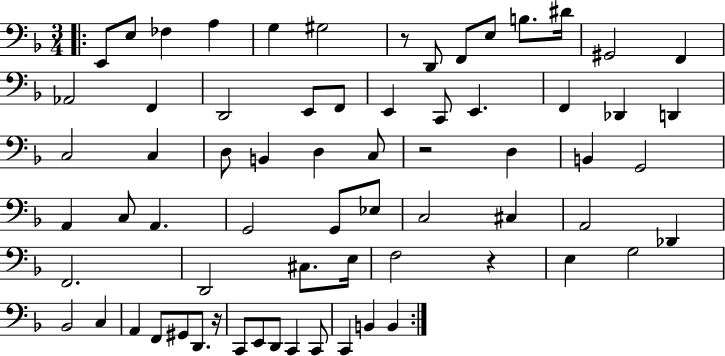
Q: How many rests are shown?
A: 4